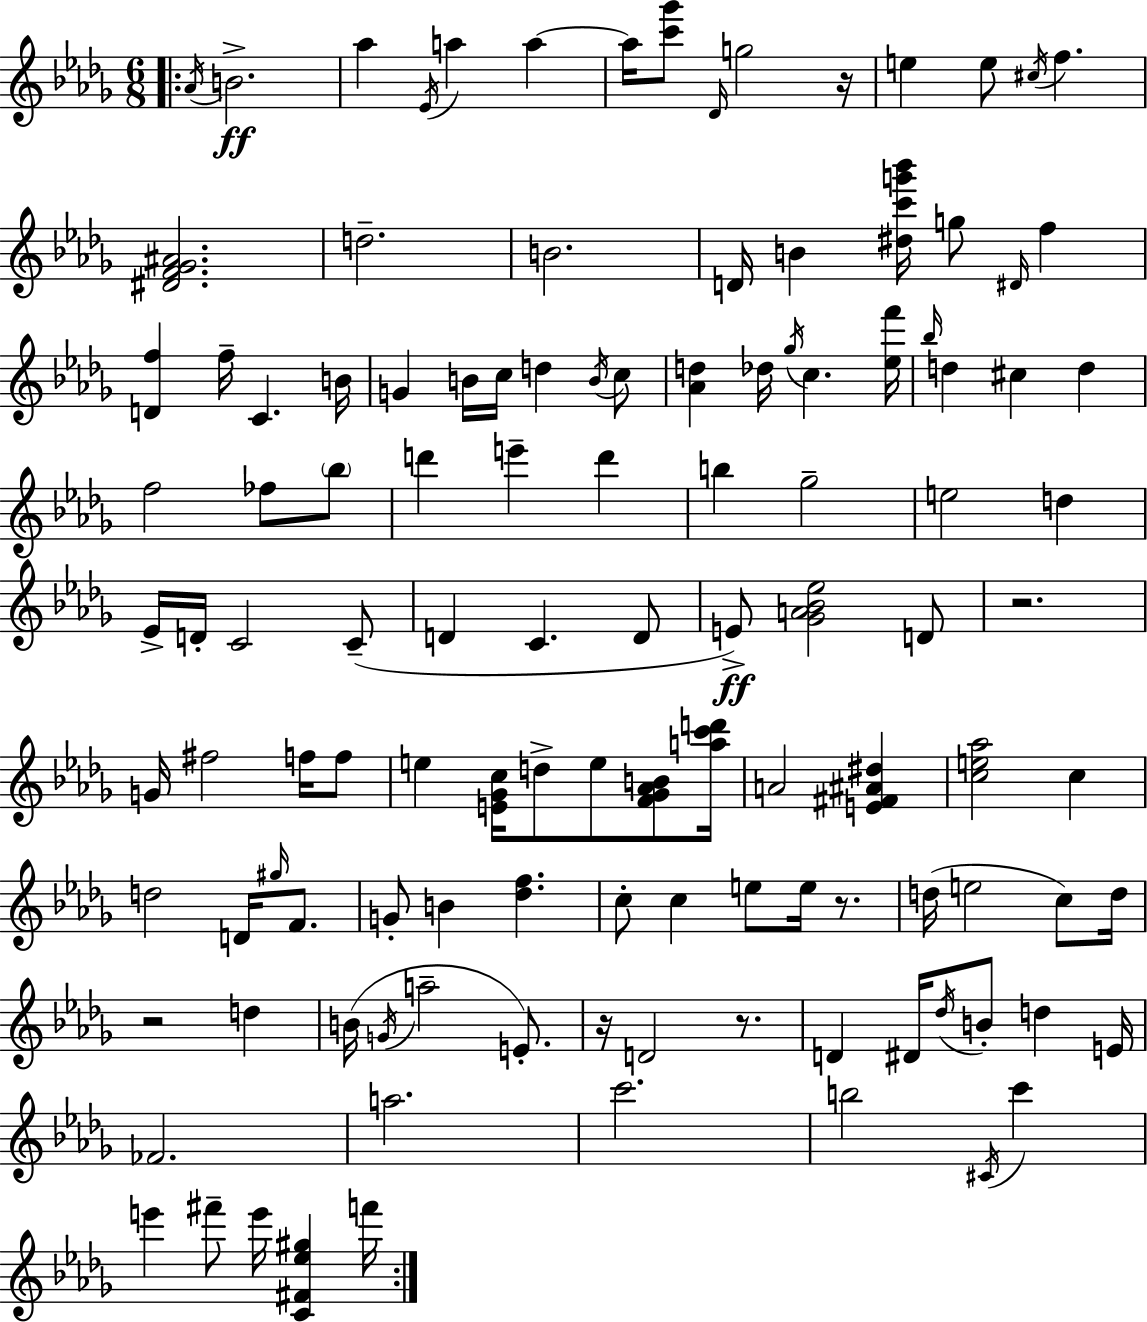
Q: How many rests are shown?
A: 6